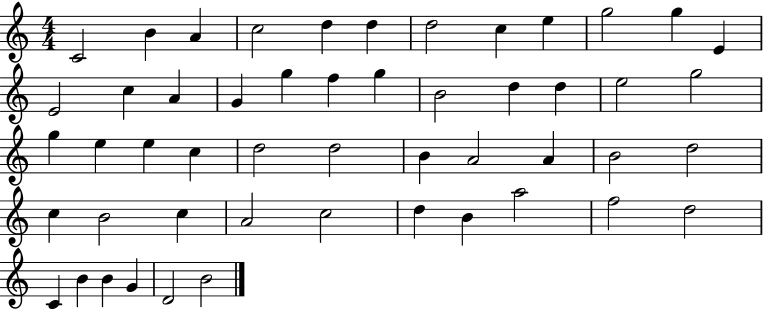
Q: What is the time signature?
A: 4/4